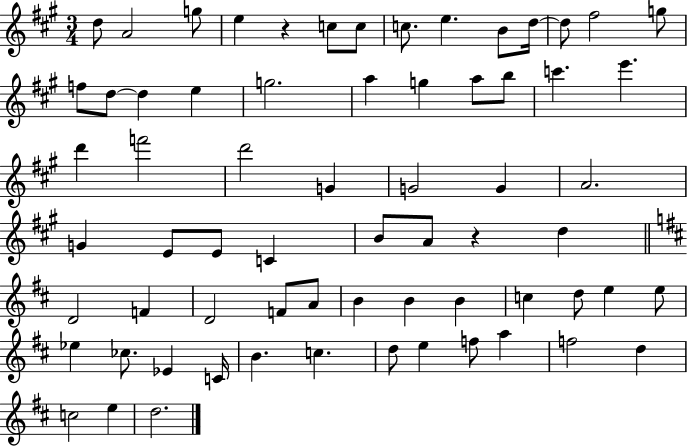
X:1
T:
M:3/4
L:1/8
K:A
d A4 =g | e2 z2 =c =c | =c3/2 e3 B d/2- | d f4 =g |
=f d- d2 e2 | =g6 | a2 =g2 a b | =c'3 e'3 |
d'2 =f'4 | d'4 =G2 | =G4 =G2 | A6 |
=G2 E E =C2 | B A z2 d2 ||
K:D
D4 =F2 | D4 =F A | B2 B2 B2 | =c2 d e2 e |
_e2 _c3/2 _E2 =C/2 | B3 =c3 | d e2 =f a2 | =f4 d2 |
=c4 e2 | d6 |]